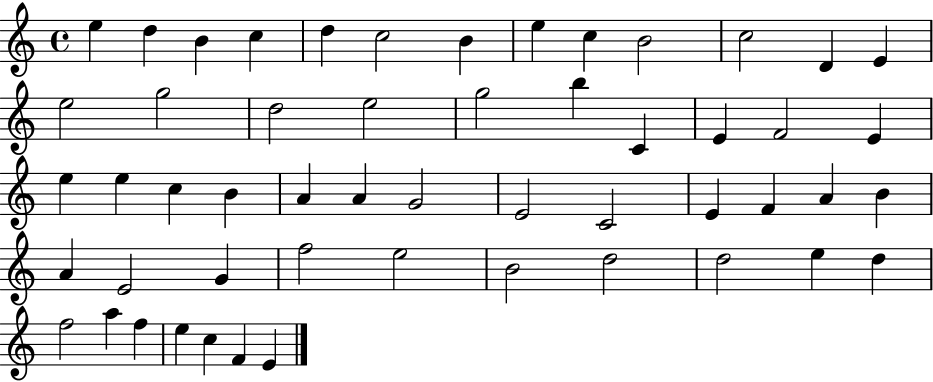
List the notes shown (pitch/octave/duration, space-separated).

E5/q D5/q B4/q C5/q D5/q C5/h B4/q E5/q C5/q B4/h C5/h D4/q E4/q E5/h G5/h D5/h E5/h G5/h B5/q C4/q E4/q F4/h E4/q E5/q E5/q C5/q B4/q A4/q A4/q G4/h E4/h C4/h E4/q F4/q A4/q B4/q A4/q E4/h G4/q F5/h E5/h B4/h D5/h D5/h E5/q D5/q F5/h A5/q F5/q E5/q C5/q F4/q E4/q